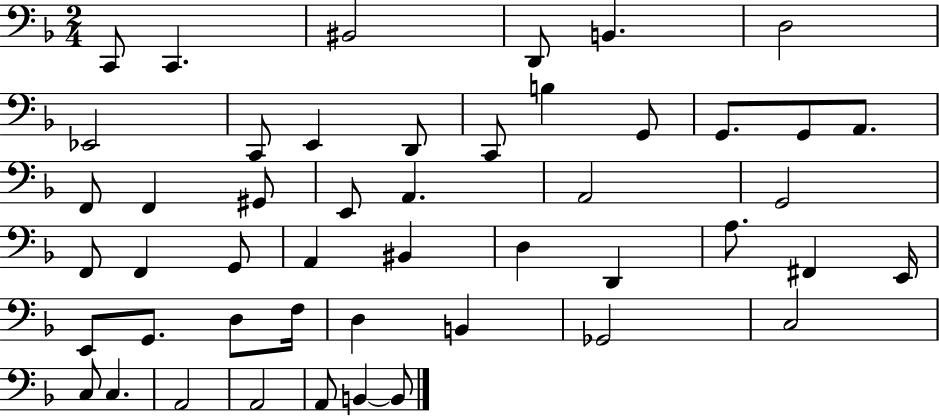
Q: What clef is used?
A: bass